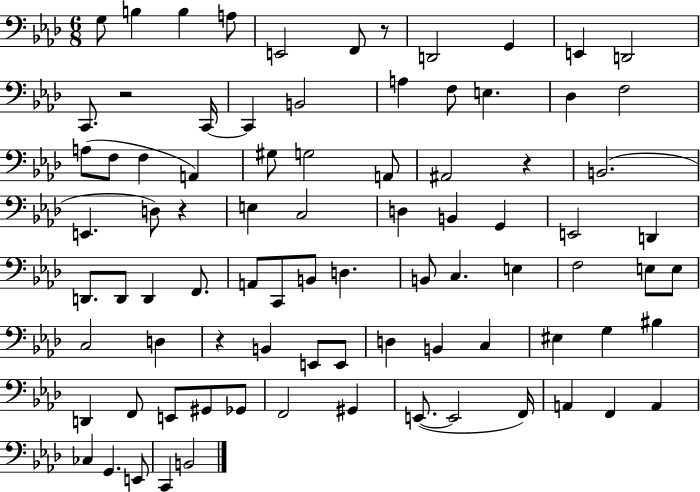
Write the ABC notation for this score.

X:1
T:
M:6/8
L:1/8
K:Ab clef=bass
G, =B,2 =B,2 =A, | =E,,4 F,, z | =D,,4 G,,2 | =E,,2 =D,,4 |
C,,3/2 z4 C,,/2- | C,,2 =B,,4 | =A,2 F, =E,3 | D,2 F,4 |
(=A, F, F,2 =A,,2) | ^G, =G,4 =A,, | ^A,,4 z2 | (=B,,6 |
=E,,3 =D,) z2 | =E,2 C,4 | =D,2 =B,,2 G,,2 | =E,,4 =D,,2 |
=D,,3/2 =D,, =D,,2 F,,3/2 | =A,, C,, =B,, =D,3 | =B,, C,3 =E,2 | F,4 =E, =E, |
C,4 =D,2 | z2 =B,,2 =E,, =E,, | =D,2 =B,,2 C,2 | ^E,2 G,2 ^B,2 |
=D,,2 F,, =E,, ^G,, _G,, | F,,4 ^G,,2 | (=E,,3/2- =E,,4 F,,/2) | =A,,2 F,,2 =A,,2 |
_C,2 G,,3 =E,, | C,,2 =B,,4 |]